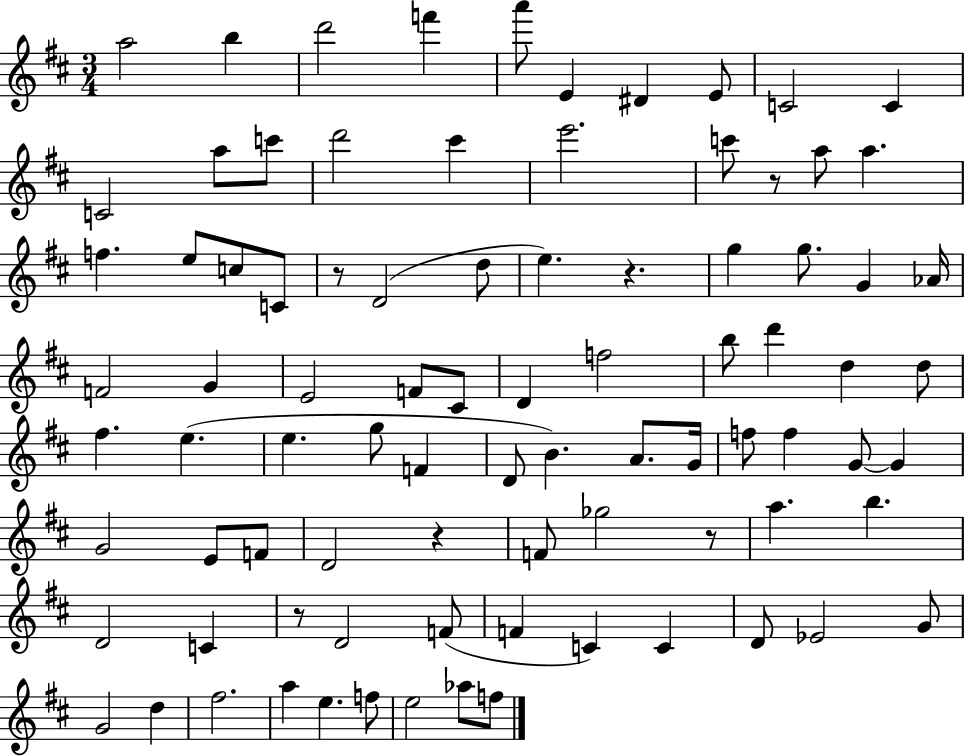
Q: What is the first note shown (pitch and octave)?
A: A5